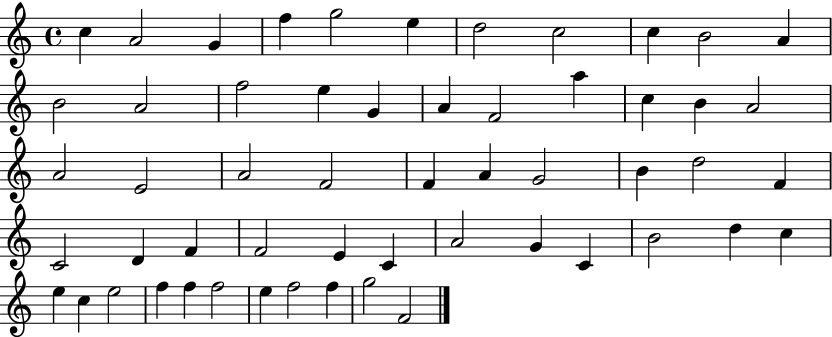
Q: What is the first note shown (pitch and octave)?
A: C5